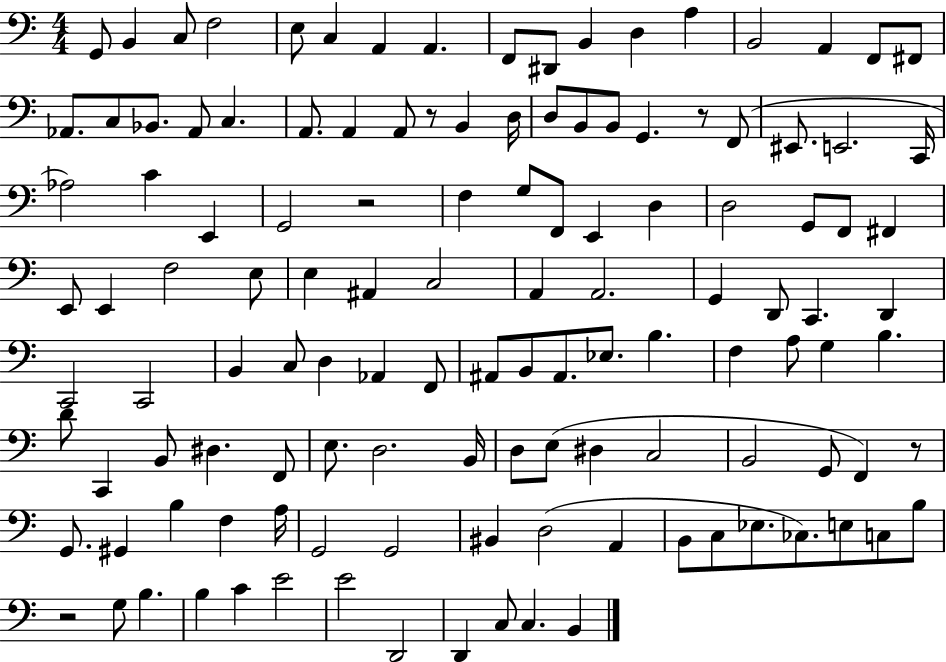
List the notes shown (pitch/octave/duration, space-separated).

G2/e B2/q C3/e F3/h E3/e C3/q A2/q A2/q. F2/e D#2/e B2/q D3/q A3/q B2/h A2/q F2/e F#2/e Ab2/e. C3/e Bb2/e. Ab2/e C3/q. A2/e. A2/q A2/e R/e B2/q D3/s D3/e B2/e B2/e G2/q. R/e F2/e E#2/e. E2/h. C2/s Ab3/h C4/q E2/q G2/h R/h F3/q G3/e F2/e E2/q D3/q D3/h G2/e F2/e F#2/q E2/e E2/q F3/h E3/e E3/q A#2/q C3/h A2/q A2/h. G2/q D2/e C2/q. D2/q C2/h C2/h B2/q C3/e D3/q Ab2/q F2/e A#2/e B2/e A#2/e. Eb3/e. B3/q. F3/q A3/e G3/q B3/q. D4/e C2/q B2/e D#3/q. F2/e E3/e. D3/h. B2/s D3/e E3/e D#3/q C3/h B2/h G2/e F2/q R/e G2/e. G#2/q B3/q F3/q A3/s G2/h G2/h B#2/q D3/h A2/q B2/e C3/e Eb3/e. Cb3/e. E3/e C3/e B3/e R/h G3/e B3/q. B3/q C4/q E4/h E4/h D2/h D2/q C3/e C3/q. B2/q